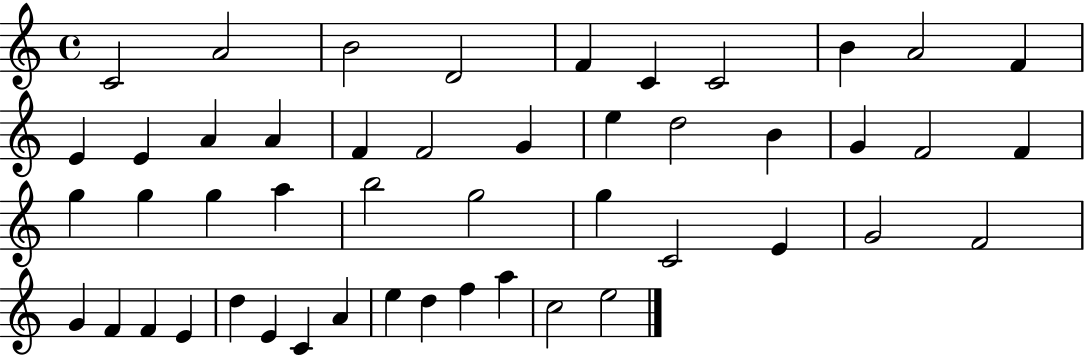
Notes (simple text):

C4/h A4/h B4/h D4/h F4/q C4/q C4/h B4/q A4/h F4/q E4/q E4/q A4/q A4/q F4/q F4/h G4/q E5/q D5/h B4/q G4/q F4/h F4/q G5/q G5/q G5/q A5/q B5/h G5/h G5/q C4/h E4/q G4/h F4/h G4/q F4/q F4/q E4/q D5/q E4/q C4/q A4/q E5/q D5/q F5/q A5/q C5/h E5/h